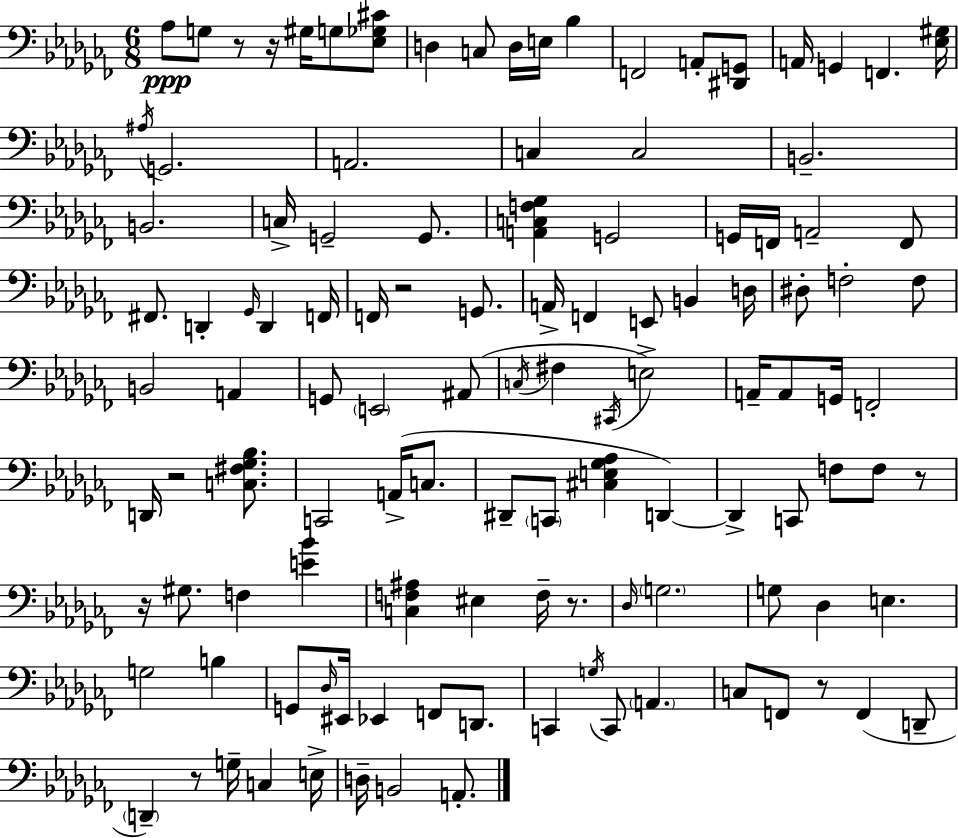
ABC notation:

X:1
T:
M:6/8
L:1/8
K:Abm clef=bass
!ppp!A, =G, z z/2 ^G,/2 =G, [E,_G,^C] | =D,2 =C, =D,/2 =E,/2 B,2 | =F,,4 .=A,, [^D,,=G,,] | =A,,/2 =G,,2 =F,,3 [E,^G,]/2 |
{/^A,/2} =G,,6 | =A,,6 | =C,2 =C,4 | !tenuto!=B,,6 |
=B,,6 | !accent!=C,/2 !tenuto!=G,,4 =G,,3/2 | [=A,,=C,=F,G,]2 =G,,4 | =G,,/2 =F,,/2 !tenuto!=A,,4 =F,, |
^F,,3/2 .=D,,2 {G,,/2} =D,,2 =F,,/2 | =F,,/2 z4 =G,,3/2 | !accent!=A,,/2 =F,,2 =E,, =B,,2 =D,/2 | .^D, .=F,4 =F, |
=B,,4 =A,,2 | =G,, =E,,4 (^A,, | {/=C,/2} ^F,2 {/^C,,/2} !accent!=E,4) | !tenuto!=A,,/2 =A,, =G,,/2 .=F,,4 |
=D,,/2 z4 [=C,^F,G,B,]3/2 | =C,,4 (!accent!=A,,/2 =C,3/2 | !tenuto!^D,, =C,, [^C,=E,G,A,]2 =D,,2-) | !accent!=D,,2 =C,, =F, =F, z |
z/2 ^G,3/2 =F,2 [=EB]2 | [=C,=F,^A,]2 ^E,2 !tenuto!=F,/2 z3/2 | {D,/2} =G,6 | =G, D,2 =E,3 |
=G,4 =B,2 | =G,, {D,/2} ^E,,/2 _E,,2 =F,, =D,,3/2 | =C,,2 {/=G,/2} =C,, =A,,3 | =C, =F,, z (=F,,2 !tenuto!=D,, |
!tenuto!=D,,2) z !tenuto!=G,/2 =C,2 !accent!=E,/2 | !tenuto!=D,/2 =B,,4 .=A,,3/2 |]